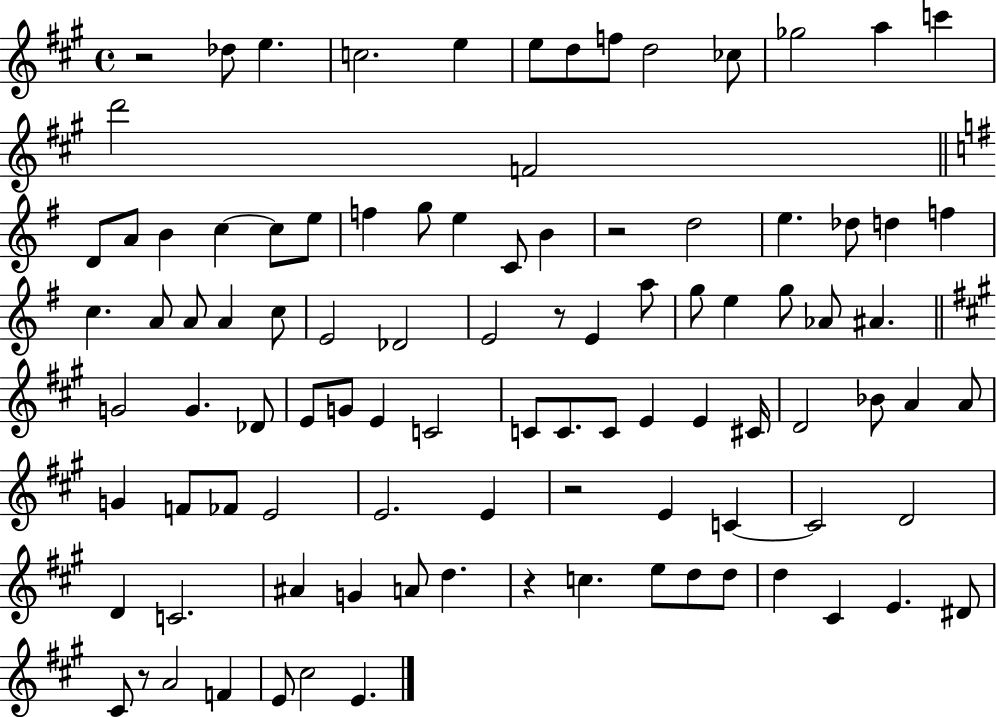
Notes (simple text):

R/h Db5/e E5/q. C5/h. E5/q E5/e D5/e F5/e D5/h Cb5/e Gb5/h A5/q C6/q D6/h F4/h D4/e A4/e B4/q C5/q C5/e E5/e F5/q G5/e E5/q C4/e B4/q R/h D5/h E5/q. Db5/e D5/q F5/q C5/q. A4/e A4/e A4/q C5/e E4/h Db4/h E4/h R/e E4/q A5/e G5/e E5/q G5/e Ab4/e A#4/q. G4/h G4/q. Db4/e E4/e G4/e E4/q C4/h C4/e C4/e. C4/e E4/q E4/q C#4/s D4/h Bb4/e A4/q A4/e G4/q F4/e Fb4/e E4/h E4/h. E4/q R/h E4/q C4/q C4/h D4/h D4/q C4/h. A#4/q G4/q A4/e D5/q. R/q C5/q. E5/e D5/e D5/e D5/q C#4/q E4/q. D#4/e C#4/e R/e A4/h F4/q E4/e C#5/h E4/q.